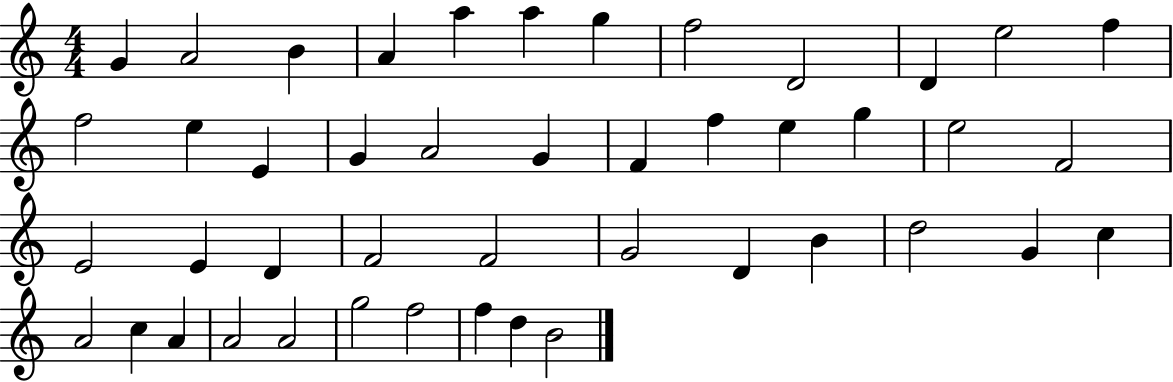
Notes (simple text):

G4/q A4/h B4/q A4/q A5/q A5/q G5/q F5/h D4/h D4/q E5/h F5/q F5/h E5/q E4/q G4/q A4/h G4/q F4/q F5/q E5/q G5/q E5/h F4/h E4/h E4/q D4/q F4/h F4/h G4/h D4/q B4/q D5/h G4/q C5/q A4/h C5/q A4/q A4/h A4/h G5/h F5/h F5/q D5/q B4/h